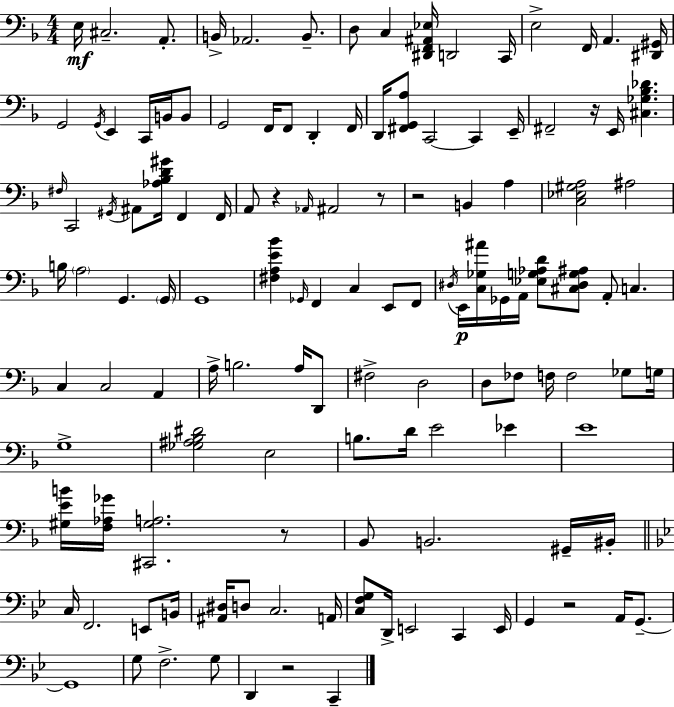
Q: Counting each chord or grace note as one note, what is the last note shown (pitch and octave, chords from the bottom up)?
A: C2